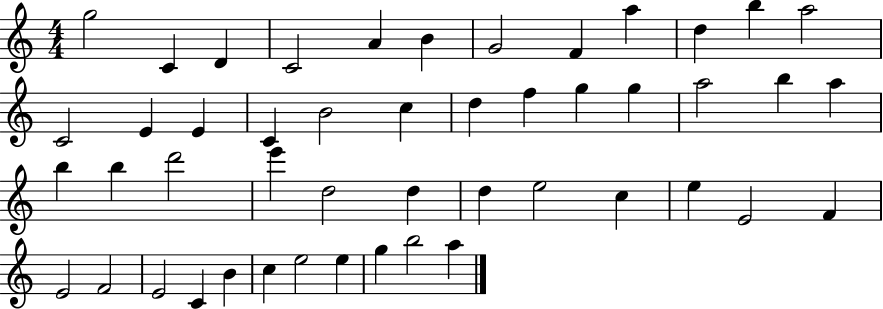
{
  \clef treble
  \numericTimeSignature
  \time 4/4
  \key c \major
  g''2 c'4 d'4 | c'2 a'4 b'4 | g'2 f'4 a''4 | d''4 b''4 a''2 | \break c'2 e'4 e'4 | c'4 b'2 c''4 | d''4 f''4 g''4 g''4 | a''2 b''4 a''4 | \break b''4 b''4 d'''2 | e'''4 d''2 d''4 | d''4 e''2 c''4 | e''4 e'2 f'4 | \break e'2 f'2 | e'2 c'4 b'4 | c''4 e''2 e''4 | g''4 b''2 a''4 | \break \bar "|."
}